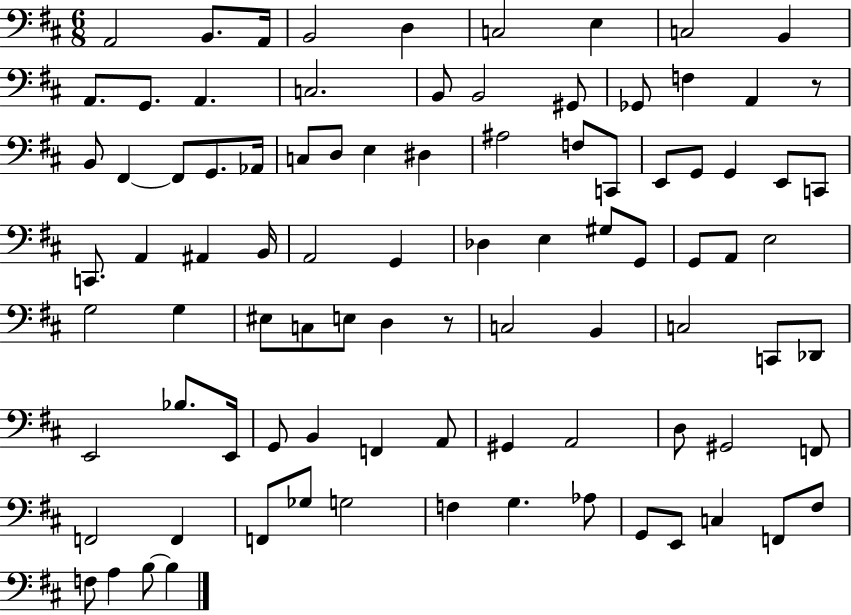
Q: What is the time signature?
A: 6/8